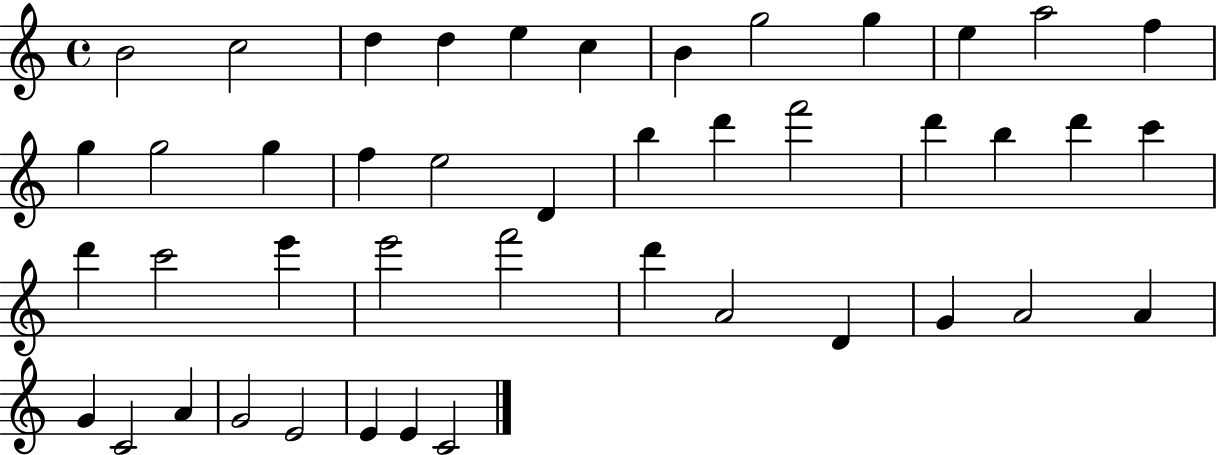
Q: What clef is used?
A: treble